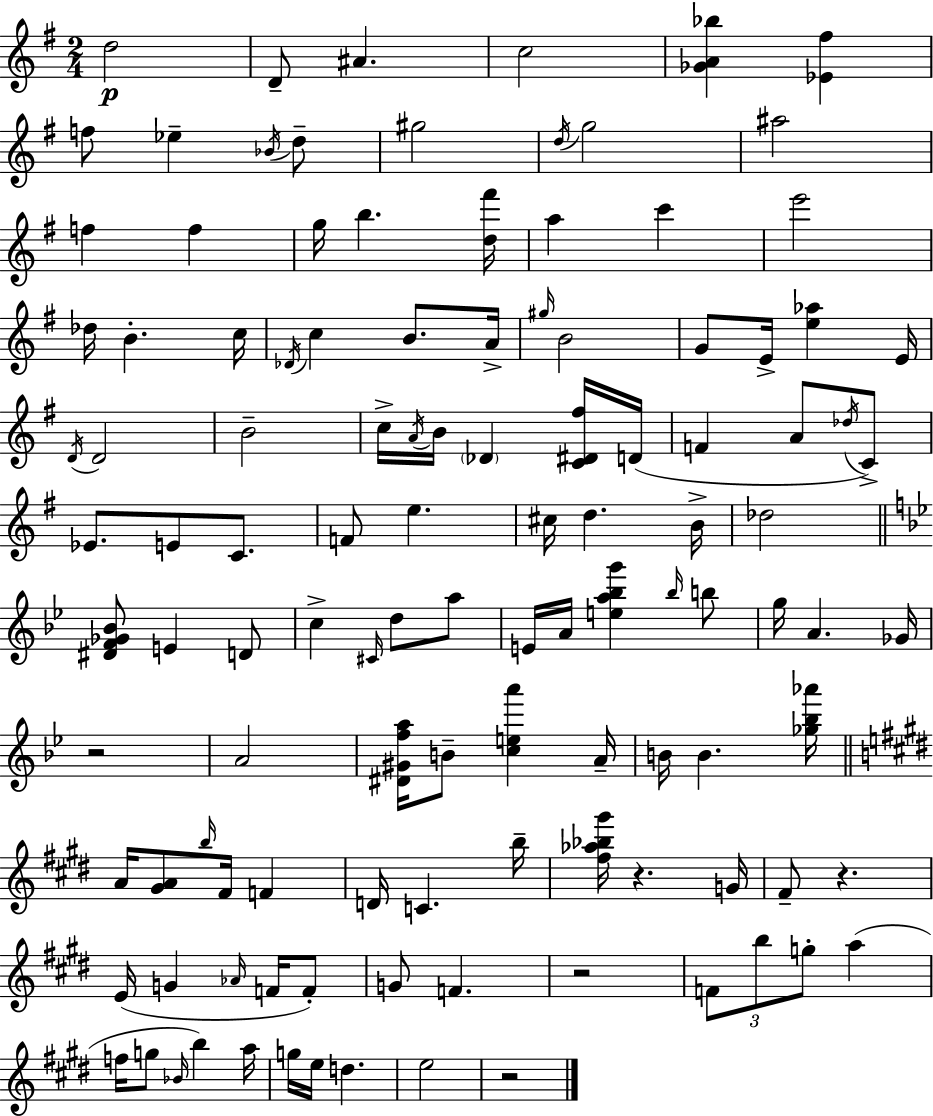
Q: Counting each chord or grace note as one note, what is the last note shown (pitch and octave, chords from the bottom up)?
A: E5